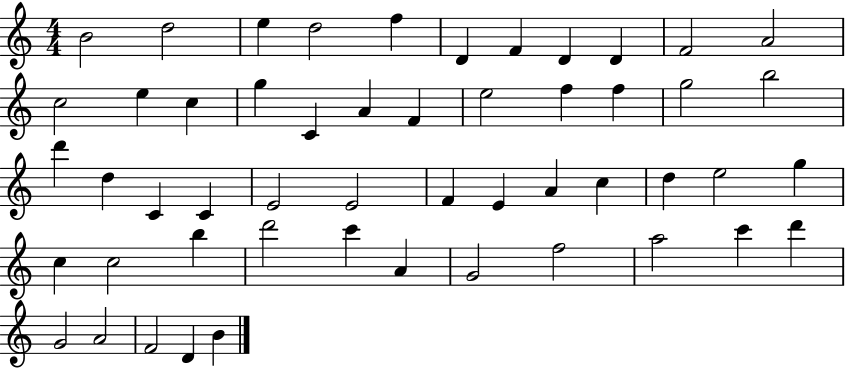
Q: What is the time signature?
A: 4/4